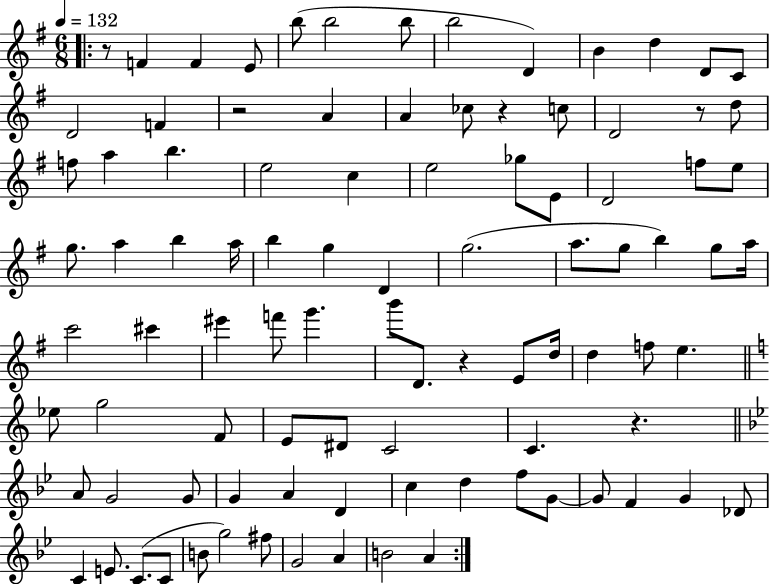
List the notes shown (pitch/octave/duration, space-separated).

R/e F4/q F4/q E4/e B5/e B5/h B5/e B5/h D4/q B4/q D5/q D4/e C4/e D4/h F4/q R/h A4/q A4/q Cb5/e R/q C5/e D4/h R/e D5/e F5/e A5/q B5/q. E5/h C5/q E5/h Gb5/e E4/e D4/h F5/e E5/e G5/e. A5/q B5/q A5/s B5/q G5/q D4/q G5/h. A5/e. G5/e B5/q G5/e A5/s C6/h C#6/q E#6/q F6/e G6/q. B6/e D4/e. R/q E4/e D5/s D5/q F5/e E5/q. Eb5/e G5/h F4/e E4/e D#4/e C4/h C4/q. R/q. A4/e G4/h G4/e G4/q A4/q D4/q C5/q D5/q F5/e G4/e G4/e F4/q G4/q Db4/e C4/q E4/e. C4/e. C4/e B4/e G5/h F#5/e G4/h A4/q B4/h A4/q